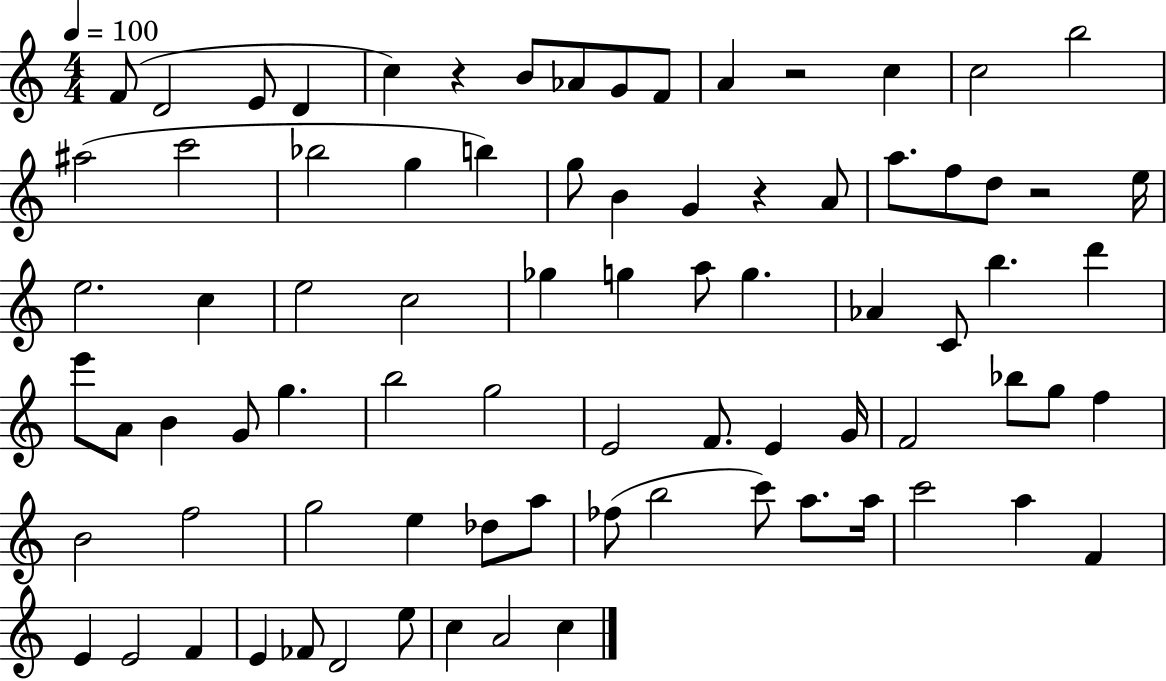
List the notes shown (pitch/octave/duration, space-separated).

F4/e D4/h E4/e D4/q C5/q R/q B4/e Ab4/e G4/e F4/e A4/q R/h C5/q C5/h B5/h A#5/h C6/h Bb5/h G5/q B5/q G5/e B4/q G4/q R/q A4/e A5/e. F5/e D5/e R/h E5/s E5/h. C5/q E5/h C5/h Gb5/q G5/q A5/e G5/q. Ab4/q C4/e B5/q. D6/q E6/e A4/e B4/q G4/e G5/q. B5/h G5/h E4/h F4/e. E4/q G4/s F4/h Bb5/e G5/e F5/q B4/h F5/h G5/h E5/q Db5/e A5/e Fb5/e B5/h C6/e A5/e. A5/s C6/h A5/q F4/q E4/q E4/h F4/q E4/q Fb4/e D4/h E5/e C5/q A4/h C5/q